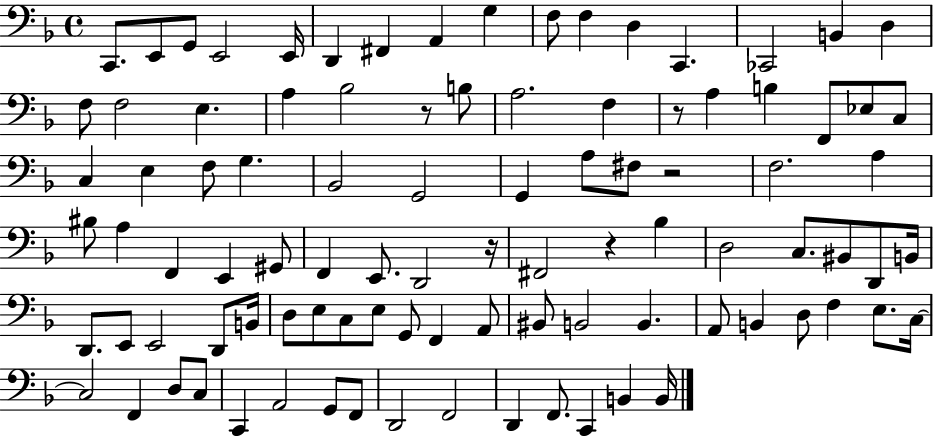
X:1
T:
M:C
L:1/8
K:F clef=bass
C,,3/2 E,, G,, E,,4 E,,/2 | D,,2 ^F,,2 A,,2 G,2 | F, F,2 D,2 C,,3 | _C,,4 =B,,2 D,2 |
F, F,4 E,3 | A,2 B,4 z =B, | A,6 F,2 | z A,2 =B,2 F,, _E, C, |
C,2 E,2 F, G,3 | B,,4 G,,4 | G,,2 A, ^F, z4 | F,6 A,2 |
^B, A,2 F,,2 E,,2 ^G,, | F,,2 E,,3/2 D,,4 z/2 | ^F,,4 z2 B,2 | D,4 C,3/2 ^B,, D,, =B,,/2 |
D,,3/2 E,, E,,4 D,, =B,,/2 | D, E, C, E, G,, F,,2 A,, | ^B,, =B,,4 =B,,3 | A,, =B,,2 D, F,2 E,3/2 C,/2- |
C,4 F,,2 D, C, | C,,2 A,,4 G,, F,, | D,,4 F,,4 | D,,2 F,,3/2 C,,2 =B,,2 =B,,/2 |]